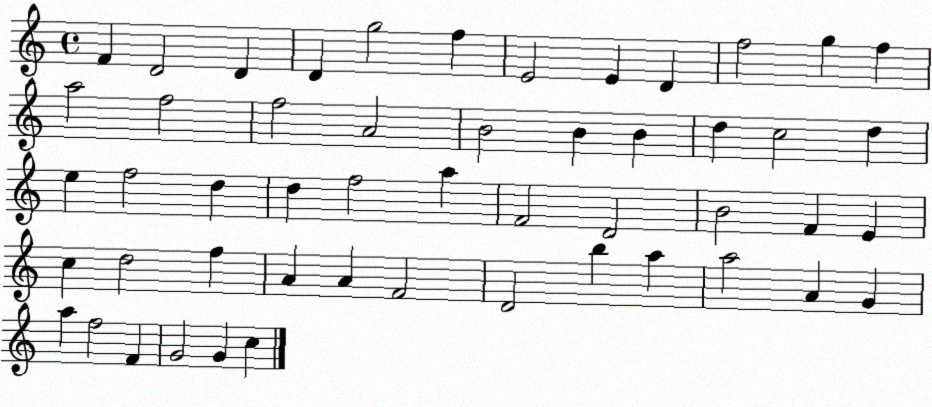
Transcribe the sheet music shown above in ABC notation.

X:1
T:
M:C
L:1/8
K:C
F2 D4 D2 | D2 g4 f2 | E4 E2 D2 | f4 g2 f2 |
a4 f4 | f4 A4 | B4 B2 B2 | d2 c4 d2 |
e2 f4 d2 | d2 f4 a2 | F4 D4 | B4 F2 E2 |
c2 d4 f2 | A2 A2 F4 | D4 b2 a2 | a4 A2 G2 |
a2 f4 F2 | G4 G2 c2 |]